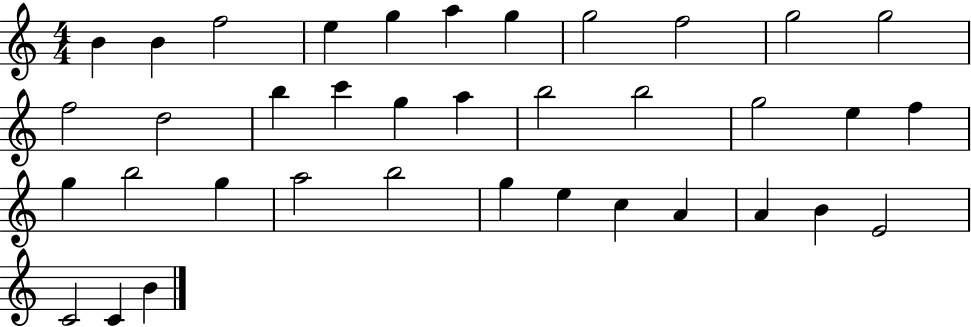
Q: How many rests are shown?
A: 0